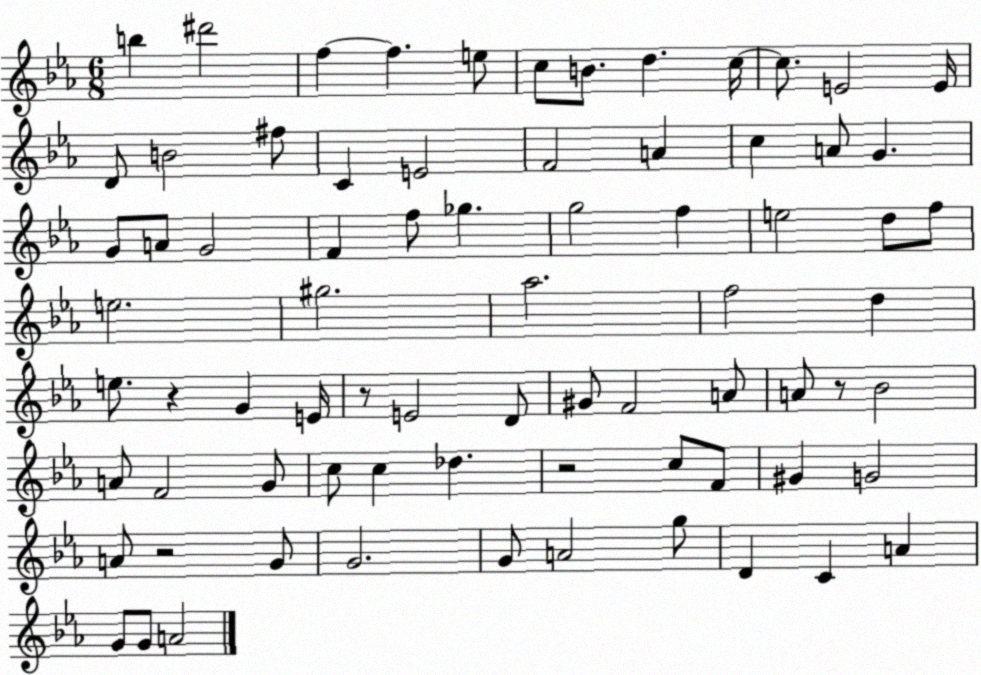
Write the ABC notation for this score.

X:1
T:
M:6/8
L:1/8
K:Eb
=b2 ^d'4 | f2- f3 =e | c =B3/2 d3 c/2- | c3/2 =E4 =E/2 |
D =B4 ^f | C2 =E4 | F4 =A2 | c2 =A G3 |
G =A G4 | F2 f _g3 | g4 f2 | =e4 d f |
=e6 | ^g6 | a6 | f4 d2 |
=e3/2 z2 G2 =E/2 | z =E4 D | ^G F4 =A | =A z B4 |
=A F4 G | c c2 _d3 | z4 c F | ^G2 =G4 |
=A z4 G | G6 | G =A4 g | D2 C2 =A2 |
G G =A4 |]